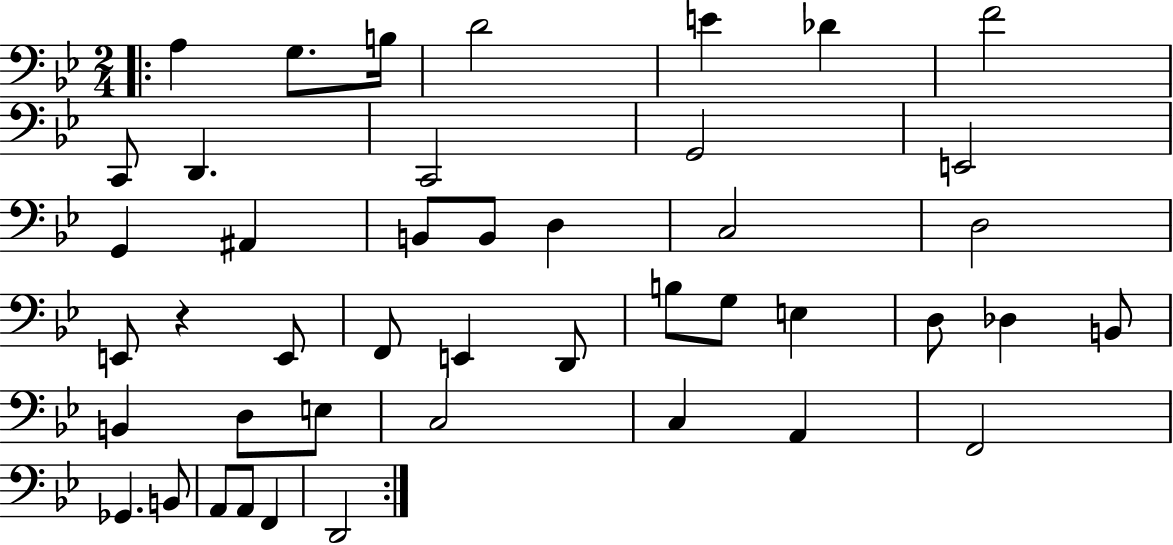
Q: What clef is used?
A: bass